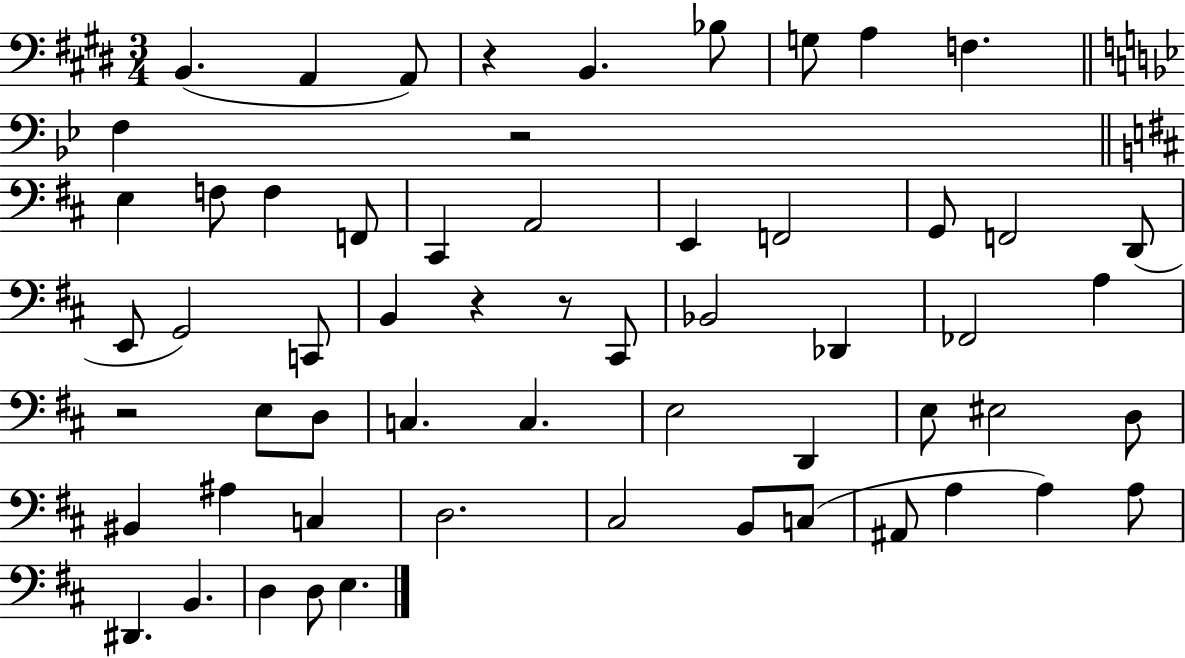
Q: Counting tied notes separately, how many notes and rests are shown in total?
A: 59